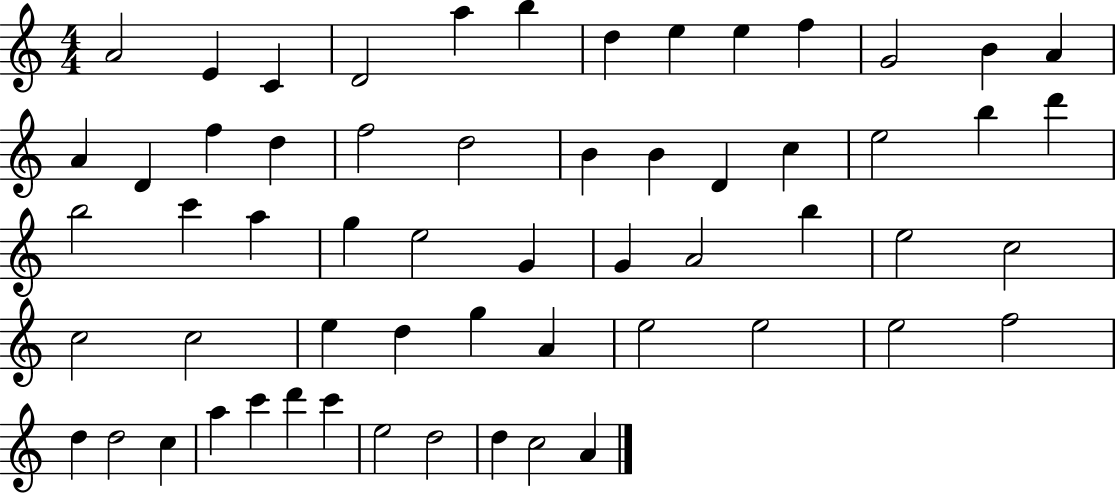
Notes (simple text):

A4/h E4/q C4/q D4/h A5/q B5/q D5/q E5/q E5/q F5/q G4/h B4/q A4/q A4/q D4/q F5/q D5/q F5/h D5/h B4/q B4/q D4/q C5/q E5/h B5/q D6/q B5/h C6/q A5/q G5/q E5/h G4/q G4/q A4/h B5/q E5/h C5/h C5/h C5/h E5/q D5/q G5/q A4/q E5/h E5/h E5/h F5/h D5/q D5/h C5/q A5/q C6/q D6/q C6/q E5/h D5/h D5/q C5/h A4/q